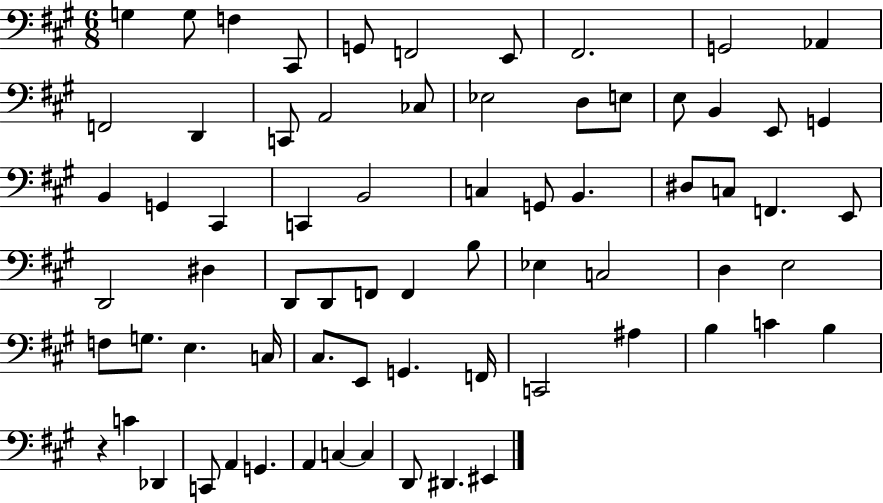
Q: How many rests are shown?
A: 1